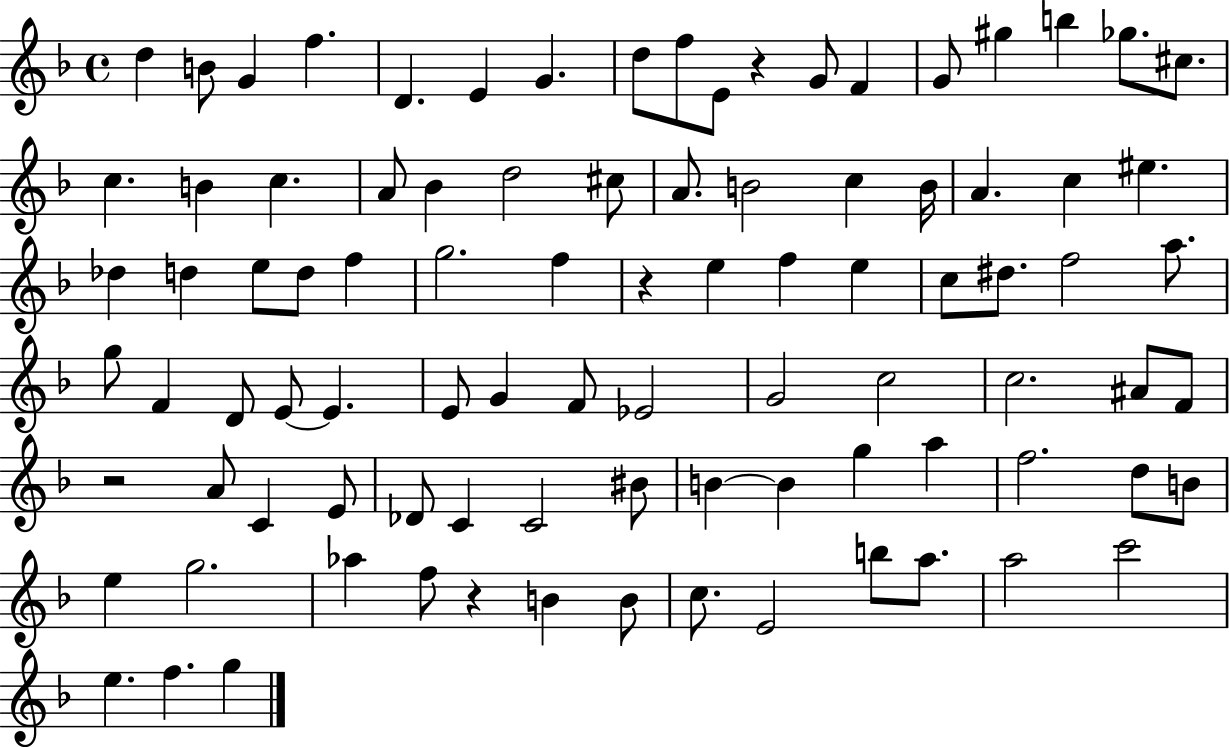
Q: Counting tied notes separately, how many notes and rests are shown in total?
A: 92